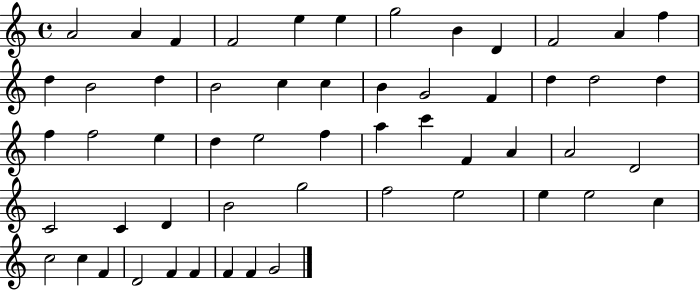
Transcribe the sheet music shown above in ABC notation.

X:1
T:
M:C
L:1/8
K:C
A4 A2 F2 | F4 e2 e2 | g4 B2 D2 | F4 A2 f2 |
d2 B4 d2 | B4 c2 c2 | B2 G4 F2 | d2 d4 d2 |
f2 f4 e2 | d2 e4 f2 | a2 c'2 F2 A2 | A4 D4 |
C4 C2 D2 | B4 g4 | f4 e4 | e2 e4 c2 |
c4 c2 F2 | D4 F2 F2 | F2 F2 G4 |]